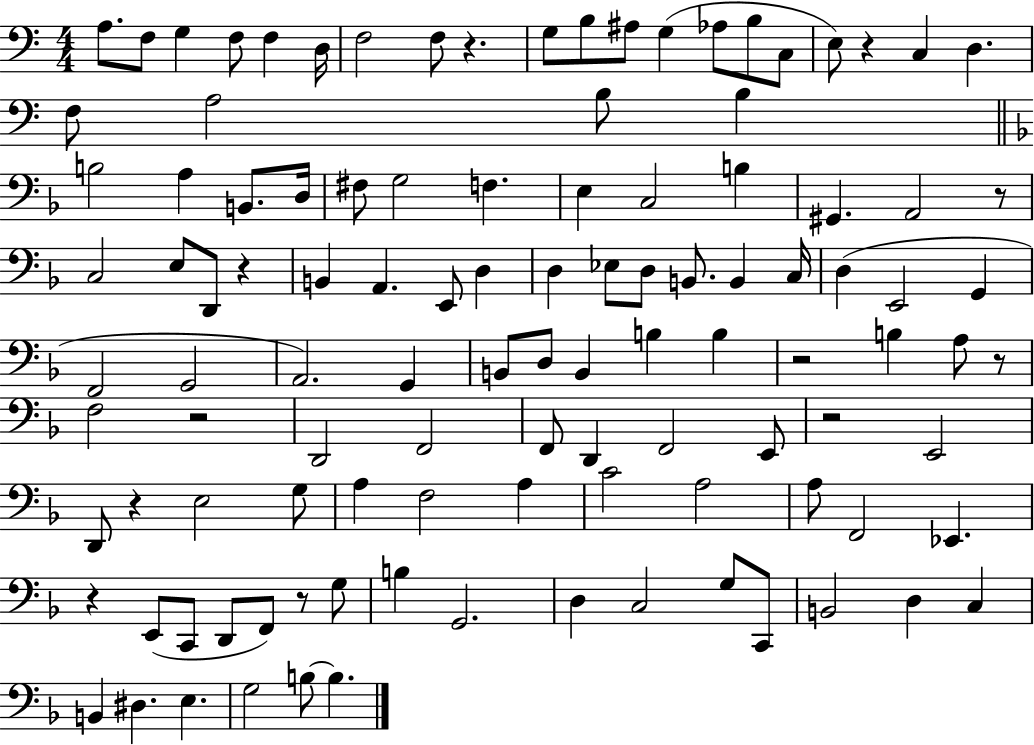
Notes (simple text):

A3/e. F3/e G3/q F3/e F3/q D3/s F3/h F3/e R/q. G3/e B3/e A#3/e G3/q Ab3/e B3/e C3/e E3/e R/q C3/q D3/q. F3/e A3/h B3/e B3/q B3/h A3/q B2/e. D3/s F#3/e G3/h F3/q. E3/q C3/h B3/q G#2/q. A2/h R/e C3/h E3/e D2/e R/q B2/q A2/q. E2/e D3/q D3/q Eb3/e D3/e B2/e. B2/q C3/s D3/q E2/h G2/q F2/h G2/h A2/h. G2/q B2/e D3/e B2/q B3/q B3/q R/h B3/q A3/e R/e F3/h R/h D2/h F2/h F2/e D2/q F2/h E2/e R/h E2/h D2/e R/q E3/h G3/e A3/q F3/h A3/q C4/h A3/h A3/e F2/h Eb2/q. R/q E2/e C2/e D2/e F2/e R/e G3/e B3/q G2/h. D3/q C3/h G3/e C2/e B2/h D3/q C3/q B2/q D#3/q. E3/q. G3/h B3/e B3/q.